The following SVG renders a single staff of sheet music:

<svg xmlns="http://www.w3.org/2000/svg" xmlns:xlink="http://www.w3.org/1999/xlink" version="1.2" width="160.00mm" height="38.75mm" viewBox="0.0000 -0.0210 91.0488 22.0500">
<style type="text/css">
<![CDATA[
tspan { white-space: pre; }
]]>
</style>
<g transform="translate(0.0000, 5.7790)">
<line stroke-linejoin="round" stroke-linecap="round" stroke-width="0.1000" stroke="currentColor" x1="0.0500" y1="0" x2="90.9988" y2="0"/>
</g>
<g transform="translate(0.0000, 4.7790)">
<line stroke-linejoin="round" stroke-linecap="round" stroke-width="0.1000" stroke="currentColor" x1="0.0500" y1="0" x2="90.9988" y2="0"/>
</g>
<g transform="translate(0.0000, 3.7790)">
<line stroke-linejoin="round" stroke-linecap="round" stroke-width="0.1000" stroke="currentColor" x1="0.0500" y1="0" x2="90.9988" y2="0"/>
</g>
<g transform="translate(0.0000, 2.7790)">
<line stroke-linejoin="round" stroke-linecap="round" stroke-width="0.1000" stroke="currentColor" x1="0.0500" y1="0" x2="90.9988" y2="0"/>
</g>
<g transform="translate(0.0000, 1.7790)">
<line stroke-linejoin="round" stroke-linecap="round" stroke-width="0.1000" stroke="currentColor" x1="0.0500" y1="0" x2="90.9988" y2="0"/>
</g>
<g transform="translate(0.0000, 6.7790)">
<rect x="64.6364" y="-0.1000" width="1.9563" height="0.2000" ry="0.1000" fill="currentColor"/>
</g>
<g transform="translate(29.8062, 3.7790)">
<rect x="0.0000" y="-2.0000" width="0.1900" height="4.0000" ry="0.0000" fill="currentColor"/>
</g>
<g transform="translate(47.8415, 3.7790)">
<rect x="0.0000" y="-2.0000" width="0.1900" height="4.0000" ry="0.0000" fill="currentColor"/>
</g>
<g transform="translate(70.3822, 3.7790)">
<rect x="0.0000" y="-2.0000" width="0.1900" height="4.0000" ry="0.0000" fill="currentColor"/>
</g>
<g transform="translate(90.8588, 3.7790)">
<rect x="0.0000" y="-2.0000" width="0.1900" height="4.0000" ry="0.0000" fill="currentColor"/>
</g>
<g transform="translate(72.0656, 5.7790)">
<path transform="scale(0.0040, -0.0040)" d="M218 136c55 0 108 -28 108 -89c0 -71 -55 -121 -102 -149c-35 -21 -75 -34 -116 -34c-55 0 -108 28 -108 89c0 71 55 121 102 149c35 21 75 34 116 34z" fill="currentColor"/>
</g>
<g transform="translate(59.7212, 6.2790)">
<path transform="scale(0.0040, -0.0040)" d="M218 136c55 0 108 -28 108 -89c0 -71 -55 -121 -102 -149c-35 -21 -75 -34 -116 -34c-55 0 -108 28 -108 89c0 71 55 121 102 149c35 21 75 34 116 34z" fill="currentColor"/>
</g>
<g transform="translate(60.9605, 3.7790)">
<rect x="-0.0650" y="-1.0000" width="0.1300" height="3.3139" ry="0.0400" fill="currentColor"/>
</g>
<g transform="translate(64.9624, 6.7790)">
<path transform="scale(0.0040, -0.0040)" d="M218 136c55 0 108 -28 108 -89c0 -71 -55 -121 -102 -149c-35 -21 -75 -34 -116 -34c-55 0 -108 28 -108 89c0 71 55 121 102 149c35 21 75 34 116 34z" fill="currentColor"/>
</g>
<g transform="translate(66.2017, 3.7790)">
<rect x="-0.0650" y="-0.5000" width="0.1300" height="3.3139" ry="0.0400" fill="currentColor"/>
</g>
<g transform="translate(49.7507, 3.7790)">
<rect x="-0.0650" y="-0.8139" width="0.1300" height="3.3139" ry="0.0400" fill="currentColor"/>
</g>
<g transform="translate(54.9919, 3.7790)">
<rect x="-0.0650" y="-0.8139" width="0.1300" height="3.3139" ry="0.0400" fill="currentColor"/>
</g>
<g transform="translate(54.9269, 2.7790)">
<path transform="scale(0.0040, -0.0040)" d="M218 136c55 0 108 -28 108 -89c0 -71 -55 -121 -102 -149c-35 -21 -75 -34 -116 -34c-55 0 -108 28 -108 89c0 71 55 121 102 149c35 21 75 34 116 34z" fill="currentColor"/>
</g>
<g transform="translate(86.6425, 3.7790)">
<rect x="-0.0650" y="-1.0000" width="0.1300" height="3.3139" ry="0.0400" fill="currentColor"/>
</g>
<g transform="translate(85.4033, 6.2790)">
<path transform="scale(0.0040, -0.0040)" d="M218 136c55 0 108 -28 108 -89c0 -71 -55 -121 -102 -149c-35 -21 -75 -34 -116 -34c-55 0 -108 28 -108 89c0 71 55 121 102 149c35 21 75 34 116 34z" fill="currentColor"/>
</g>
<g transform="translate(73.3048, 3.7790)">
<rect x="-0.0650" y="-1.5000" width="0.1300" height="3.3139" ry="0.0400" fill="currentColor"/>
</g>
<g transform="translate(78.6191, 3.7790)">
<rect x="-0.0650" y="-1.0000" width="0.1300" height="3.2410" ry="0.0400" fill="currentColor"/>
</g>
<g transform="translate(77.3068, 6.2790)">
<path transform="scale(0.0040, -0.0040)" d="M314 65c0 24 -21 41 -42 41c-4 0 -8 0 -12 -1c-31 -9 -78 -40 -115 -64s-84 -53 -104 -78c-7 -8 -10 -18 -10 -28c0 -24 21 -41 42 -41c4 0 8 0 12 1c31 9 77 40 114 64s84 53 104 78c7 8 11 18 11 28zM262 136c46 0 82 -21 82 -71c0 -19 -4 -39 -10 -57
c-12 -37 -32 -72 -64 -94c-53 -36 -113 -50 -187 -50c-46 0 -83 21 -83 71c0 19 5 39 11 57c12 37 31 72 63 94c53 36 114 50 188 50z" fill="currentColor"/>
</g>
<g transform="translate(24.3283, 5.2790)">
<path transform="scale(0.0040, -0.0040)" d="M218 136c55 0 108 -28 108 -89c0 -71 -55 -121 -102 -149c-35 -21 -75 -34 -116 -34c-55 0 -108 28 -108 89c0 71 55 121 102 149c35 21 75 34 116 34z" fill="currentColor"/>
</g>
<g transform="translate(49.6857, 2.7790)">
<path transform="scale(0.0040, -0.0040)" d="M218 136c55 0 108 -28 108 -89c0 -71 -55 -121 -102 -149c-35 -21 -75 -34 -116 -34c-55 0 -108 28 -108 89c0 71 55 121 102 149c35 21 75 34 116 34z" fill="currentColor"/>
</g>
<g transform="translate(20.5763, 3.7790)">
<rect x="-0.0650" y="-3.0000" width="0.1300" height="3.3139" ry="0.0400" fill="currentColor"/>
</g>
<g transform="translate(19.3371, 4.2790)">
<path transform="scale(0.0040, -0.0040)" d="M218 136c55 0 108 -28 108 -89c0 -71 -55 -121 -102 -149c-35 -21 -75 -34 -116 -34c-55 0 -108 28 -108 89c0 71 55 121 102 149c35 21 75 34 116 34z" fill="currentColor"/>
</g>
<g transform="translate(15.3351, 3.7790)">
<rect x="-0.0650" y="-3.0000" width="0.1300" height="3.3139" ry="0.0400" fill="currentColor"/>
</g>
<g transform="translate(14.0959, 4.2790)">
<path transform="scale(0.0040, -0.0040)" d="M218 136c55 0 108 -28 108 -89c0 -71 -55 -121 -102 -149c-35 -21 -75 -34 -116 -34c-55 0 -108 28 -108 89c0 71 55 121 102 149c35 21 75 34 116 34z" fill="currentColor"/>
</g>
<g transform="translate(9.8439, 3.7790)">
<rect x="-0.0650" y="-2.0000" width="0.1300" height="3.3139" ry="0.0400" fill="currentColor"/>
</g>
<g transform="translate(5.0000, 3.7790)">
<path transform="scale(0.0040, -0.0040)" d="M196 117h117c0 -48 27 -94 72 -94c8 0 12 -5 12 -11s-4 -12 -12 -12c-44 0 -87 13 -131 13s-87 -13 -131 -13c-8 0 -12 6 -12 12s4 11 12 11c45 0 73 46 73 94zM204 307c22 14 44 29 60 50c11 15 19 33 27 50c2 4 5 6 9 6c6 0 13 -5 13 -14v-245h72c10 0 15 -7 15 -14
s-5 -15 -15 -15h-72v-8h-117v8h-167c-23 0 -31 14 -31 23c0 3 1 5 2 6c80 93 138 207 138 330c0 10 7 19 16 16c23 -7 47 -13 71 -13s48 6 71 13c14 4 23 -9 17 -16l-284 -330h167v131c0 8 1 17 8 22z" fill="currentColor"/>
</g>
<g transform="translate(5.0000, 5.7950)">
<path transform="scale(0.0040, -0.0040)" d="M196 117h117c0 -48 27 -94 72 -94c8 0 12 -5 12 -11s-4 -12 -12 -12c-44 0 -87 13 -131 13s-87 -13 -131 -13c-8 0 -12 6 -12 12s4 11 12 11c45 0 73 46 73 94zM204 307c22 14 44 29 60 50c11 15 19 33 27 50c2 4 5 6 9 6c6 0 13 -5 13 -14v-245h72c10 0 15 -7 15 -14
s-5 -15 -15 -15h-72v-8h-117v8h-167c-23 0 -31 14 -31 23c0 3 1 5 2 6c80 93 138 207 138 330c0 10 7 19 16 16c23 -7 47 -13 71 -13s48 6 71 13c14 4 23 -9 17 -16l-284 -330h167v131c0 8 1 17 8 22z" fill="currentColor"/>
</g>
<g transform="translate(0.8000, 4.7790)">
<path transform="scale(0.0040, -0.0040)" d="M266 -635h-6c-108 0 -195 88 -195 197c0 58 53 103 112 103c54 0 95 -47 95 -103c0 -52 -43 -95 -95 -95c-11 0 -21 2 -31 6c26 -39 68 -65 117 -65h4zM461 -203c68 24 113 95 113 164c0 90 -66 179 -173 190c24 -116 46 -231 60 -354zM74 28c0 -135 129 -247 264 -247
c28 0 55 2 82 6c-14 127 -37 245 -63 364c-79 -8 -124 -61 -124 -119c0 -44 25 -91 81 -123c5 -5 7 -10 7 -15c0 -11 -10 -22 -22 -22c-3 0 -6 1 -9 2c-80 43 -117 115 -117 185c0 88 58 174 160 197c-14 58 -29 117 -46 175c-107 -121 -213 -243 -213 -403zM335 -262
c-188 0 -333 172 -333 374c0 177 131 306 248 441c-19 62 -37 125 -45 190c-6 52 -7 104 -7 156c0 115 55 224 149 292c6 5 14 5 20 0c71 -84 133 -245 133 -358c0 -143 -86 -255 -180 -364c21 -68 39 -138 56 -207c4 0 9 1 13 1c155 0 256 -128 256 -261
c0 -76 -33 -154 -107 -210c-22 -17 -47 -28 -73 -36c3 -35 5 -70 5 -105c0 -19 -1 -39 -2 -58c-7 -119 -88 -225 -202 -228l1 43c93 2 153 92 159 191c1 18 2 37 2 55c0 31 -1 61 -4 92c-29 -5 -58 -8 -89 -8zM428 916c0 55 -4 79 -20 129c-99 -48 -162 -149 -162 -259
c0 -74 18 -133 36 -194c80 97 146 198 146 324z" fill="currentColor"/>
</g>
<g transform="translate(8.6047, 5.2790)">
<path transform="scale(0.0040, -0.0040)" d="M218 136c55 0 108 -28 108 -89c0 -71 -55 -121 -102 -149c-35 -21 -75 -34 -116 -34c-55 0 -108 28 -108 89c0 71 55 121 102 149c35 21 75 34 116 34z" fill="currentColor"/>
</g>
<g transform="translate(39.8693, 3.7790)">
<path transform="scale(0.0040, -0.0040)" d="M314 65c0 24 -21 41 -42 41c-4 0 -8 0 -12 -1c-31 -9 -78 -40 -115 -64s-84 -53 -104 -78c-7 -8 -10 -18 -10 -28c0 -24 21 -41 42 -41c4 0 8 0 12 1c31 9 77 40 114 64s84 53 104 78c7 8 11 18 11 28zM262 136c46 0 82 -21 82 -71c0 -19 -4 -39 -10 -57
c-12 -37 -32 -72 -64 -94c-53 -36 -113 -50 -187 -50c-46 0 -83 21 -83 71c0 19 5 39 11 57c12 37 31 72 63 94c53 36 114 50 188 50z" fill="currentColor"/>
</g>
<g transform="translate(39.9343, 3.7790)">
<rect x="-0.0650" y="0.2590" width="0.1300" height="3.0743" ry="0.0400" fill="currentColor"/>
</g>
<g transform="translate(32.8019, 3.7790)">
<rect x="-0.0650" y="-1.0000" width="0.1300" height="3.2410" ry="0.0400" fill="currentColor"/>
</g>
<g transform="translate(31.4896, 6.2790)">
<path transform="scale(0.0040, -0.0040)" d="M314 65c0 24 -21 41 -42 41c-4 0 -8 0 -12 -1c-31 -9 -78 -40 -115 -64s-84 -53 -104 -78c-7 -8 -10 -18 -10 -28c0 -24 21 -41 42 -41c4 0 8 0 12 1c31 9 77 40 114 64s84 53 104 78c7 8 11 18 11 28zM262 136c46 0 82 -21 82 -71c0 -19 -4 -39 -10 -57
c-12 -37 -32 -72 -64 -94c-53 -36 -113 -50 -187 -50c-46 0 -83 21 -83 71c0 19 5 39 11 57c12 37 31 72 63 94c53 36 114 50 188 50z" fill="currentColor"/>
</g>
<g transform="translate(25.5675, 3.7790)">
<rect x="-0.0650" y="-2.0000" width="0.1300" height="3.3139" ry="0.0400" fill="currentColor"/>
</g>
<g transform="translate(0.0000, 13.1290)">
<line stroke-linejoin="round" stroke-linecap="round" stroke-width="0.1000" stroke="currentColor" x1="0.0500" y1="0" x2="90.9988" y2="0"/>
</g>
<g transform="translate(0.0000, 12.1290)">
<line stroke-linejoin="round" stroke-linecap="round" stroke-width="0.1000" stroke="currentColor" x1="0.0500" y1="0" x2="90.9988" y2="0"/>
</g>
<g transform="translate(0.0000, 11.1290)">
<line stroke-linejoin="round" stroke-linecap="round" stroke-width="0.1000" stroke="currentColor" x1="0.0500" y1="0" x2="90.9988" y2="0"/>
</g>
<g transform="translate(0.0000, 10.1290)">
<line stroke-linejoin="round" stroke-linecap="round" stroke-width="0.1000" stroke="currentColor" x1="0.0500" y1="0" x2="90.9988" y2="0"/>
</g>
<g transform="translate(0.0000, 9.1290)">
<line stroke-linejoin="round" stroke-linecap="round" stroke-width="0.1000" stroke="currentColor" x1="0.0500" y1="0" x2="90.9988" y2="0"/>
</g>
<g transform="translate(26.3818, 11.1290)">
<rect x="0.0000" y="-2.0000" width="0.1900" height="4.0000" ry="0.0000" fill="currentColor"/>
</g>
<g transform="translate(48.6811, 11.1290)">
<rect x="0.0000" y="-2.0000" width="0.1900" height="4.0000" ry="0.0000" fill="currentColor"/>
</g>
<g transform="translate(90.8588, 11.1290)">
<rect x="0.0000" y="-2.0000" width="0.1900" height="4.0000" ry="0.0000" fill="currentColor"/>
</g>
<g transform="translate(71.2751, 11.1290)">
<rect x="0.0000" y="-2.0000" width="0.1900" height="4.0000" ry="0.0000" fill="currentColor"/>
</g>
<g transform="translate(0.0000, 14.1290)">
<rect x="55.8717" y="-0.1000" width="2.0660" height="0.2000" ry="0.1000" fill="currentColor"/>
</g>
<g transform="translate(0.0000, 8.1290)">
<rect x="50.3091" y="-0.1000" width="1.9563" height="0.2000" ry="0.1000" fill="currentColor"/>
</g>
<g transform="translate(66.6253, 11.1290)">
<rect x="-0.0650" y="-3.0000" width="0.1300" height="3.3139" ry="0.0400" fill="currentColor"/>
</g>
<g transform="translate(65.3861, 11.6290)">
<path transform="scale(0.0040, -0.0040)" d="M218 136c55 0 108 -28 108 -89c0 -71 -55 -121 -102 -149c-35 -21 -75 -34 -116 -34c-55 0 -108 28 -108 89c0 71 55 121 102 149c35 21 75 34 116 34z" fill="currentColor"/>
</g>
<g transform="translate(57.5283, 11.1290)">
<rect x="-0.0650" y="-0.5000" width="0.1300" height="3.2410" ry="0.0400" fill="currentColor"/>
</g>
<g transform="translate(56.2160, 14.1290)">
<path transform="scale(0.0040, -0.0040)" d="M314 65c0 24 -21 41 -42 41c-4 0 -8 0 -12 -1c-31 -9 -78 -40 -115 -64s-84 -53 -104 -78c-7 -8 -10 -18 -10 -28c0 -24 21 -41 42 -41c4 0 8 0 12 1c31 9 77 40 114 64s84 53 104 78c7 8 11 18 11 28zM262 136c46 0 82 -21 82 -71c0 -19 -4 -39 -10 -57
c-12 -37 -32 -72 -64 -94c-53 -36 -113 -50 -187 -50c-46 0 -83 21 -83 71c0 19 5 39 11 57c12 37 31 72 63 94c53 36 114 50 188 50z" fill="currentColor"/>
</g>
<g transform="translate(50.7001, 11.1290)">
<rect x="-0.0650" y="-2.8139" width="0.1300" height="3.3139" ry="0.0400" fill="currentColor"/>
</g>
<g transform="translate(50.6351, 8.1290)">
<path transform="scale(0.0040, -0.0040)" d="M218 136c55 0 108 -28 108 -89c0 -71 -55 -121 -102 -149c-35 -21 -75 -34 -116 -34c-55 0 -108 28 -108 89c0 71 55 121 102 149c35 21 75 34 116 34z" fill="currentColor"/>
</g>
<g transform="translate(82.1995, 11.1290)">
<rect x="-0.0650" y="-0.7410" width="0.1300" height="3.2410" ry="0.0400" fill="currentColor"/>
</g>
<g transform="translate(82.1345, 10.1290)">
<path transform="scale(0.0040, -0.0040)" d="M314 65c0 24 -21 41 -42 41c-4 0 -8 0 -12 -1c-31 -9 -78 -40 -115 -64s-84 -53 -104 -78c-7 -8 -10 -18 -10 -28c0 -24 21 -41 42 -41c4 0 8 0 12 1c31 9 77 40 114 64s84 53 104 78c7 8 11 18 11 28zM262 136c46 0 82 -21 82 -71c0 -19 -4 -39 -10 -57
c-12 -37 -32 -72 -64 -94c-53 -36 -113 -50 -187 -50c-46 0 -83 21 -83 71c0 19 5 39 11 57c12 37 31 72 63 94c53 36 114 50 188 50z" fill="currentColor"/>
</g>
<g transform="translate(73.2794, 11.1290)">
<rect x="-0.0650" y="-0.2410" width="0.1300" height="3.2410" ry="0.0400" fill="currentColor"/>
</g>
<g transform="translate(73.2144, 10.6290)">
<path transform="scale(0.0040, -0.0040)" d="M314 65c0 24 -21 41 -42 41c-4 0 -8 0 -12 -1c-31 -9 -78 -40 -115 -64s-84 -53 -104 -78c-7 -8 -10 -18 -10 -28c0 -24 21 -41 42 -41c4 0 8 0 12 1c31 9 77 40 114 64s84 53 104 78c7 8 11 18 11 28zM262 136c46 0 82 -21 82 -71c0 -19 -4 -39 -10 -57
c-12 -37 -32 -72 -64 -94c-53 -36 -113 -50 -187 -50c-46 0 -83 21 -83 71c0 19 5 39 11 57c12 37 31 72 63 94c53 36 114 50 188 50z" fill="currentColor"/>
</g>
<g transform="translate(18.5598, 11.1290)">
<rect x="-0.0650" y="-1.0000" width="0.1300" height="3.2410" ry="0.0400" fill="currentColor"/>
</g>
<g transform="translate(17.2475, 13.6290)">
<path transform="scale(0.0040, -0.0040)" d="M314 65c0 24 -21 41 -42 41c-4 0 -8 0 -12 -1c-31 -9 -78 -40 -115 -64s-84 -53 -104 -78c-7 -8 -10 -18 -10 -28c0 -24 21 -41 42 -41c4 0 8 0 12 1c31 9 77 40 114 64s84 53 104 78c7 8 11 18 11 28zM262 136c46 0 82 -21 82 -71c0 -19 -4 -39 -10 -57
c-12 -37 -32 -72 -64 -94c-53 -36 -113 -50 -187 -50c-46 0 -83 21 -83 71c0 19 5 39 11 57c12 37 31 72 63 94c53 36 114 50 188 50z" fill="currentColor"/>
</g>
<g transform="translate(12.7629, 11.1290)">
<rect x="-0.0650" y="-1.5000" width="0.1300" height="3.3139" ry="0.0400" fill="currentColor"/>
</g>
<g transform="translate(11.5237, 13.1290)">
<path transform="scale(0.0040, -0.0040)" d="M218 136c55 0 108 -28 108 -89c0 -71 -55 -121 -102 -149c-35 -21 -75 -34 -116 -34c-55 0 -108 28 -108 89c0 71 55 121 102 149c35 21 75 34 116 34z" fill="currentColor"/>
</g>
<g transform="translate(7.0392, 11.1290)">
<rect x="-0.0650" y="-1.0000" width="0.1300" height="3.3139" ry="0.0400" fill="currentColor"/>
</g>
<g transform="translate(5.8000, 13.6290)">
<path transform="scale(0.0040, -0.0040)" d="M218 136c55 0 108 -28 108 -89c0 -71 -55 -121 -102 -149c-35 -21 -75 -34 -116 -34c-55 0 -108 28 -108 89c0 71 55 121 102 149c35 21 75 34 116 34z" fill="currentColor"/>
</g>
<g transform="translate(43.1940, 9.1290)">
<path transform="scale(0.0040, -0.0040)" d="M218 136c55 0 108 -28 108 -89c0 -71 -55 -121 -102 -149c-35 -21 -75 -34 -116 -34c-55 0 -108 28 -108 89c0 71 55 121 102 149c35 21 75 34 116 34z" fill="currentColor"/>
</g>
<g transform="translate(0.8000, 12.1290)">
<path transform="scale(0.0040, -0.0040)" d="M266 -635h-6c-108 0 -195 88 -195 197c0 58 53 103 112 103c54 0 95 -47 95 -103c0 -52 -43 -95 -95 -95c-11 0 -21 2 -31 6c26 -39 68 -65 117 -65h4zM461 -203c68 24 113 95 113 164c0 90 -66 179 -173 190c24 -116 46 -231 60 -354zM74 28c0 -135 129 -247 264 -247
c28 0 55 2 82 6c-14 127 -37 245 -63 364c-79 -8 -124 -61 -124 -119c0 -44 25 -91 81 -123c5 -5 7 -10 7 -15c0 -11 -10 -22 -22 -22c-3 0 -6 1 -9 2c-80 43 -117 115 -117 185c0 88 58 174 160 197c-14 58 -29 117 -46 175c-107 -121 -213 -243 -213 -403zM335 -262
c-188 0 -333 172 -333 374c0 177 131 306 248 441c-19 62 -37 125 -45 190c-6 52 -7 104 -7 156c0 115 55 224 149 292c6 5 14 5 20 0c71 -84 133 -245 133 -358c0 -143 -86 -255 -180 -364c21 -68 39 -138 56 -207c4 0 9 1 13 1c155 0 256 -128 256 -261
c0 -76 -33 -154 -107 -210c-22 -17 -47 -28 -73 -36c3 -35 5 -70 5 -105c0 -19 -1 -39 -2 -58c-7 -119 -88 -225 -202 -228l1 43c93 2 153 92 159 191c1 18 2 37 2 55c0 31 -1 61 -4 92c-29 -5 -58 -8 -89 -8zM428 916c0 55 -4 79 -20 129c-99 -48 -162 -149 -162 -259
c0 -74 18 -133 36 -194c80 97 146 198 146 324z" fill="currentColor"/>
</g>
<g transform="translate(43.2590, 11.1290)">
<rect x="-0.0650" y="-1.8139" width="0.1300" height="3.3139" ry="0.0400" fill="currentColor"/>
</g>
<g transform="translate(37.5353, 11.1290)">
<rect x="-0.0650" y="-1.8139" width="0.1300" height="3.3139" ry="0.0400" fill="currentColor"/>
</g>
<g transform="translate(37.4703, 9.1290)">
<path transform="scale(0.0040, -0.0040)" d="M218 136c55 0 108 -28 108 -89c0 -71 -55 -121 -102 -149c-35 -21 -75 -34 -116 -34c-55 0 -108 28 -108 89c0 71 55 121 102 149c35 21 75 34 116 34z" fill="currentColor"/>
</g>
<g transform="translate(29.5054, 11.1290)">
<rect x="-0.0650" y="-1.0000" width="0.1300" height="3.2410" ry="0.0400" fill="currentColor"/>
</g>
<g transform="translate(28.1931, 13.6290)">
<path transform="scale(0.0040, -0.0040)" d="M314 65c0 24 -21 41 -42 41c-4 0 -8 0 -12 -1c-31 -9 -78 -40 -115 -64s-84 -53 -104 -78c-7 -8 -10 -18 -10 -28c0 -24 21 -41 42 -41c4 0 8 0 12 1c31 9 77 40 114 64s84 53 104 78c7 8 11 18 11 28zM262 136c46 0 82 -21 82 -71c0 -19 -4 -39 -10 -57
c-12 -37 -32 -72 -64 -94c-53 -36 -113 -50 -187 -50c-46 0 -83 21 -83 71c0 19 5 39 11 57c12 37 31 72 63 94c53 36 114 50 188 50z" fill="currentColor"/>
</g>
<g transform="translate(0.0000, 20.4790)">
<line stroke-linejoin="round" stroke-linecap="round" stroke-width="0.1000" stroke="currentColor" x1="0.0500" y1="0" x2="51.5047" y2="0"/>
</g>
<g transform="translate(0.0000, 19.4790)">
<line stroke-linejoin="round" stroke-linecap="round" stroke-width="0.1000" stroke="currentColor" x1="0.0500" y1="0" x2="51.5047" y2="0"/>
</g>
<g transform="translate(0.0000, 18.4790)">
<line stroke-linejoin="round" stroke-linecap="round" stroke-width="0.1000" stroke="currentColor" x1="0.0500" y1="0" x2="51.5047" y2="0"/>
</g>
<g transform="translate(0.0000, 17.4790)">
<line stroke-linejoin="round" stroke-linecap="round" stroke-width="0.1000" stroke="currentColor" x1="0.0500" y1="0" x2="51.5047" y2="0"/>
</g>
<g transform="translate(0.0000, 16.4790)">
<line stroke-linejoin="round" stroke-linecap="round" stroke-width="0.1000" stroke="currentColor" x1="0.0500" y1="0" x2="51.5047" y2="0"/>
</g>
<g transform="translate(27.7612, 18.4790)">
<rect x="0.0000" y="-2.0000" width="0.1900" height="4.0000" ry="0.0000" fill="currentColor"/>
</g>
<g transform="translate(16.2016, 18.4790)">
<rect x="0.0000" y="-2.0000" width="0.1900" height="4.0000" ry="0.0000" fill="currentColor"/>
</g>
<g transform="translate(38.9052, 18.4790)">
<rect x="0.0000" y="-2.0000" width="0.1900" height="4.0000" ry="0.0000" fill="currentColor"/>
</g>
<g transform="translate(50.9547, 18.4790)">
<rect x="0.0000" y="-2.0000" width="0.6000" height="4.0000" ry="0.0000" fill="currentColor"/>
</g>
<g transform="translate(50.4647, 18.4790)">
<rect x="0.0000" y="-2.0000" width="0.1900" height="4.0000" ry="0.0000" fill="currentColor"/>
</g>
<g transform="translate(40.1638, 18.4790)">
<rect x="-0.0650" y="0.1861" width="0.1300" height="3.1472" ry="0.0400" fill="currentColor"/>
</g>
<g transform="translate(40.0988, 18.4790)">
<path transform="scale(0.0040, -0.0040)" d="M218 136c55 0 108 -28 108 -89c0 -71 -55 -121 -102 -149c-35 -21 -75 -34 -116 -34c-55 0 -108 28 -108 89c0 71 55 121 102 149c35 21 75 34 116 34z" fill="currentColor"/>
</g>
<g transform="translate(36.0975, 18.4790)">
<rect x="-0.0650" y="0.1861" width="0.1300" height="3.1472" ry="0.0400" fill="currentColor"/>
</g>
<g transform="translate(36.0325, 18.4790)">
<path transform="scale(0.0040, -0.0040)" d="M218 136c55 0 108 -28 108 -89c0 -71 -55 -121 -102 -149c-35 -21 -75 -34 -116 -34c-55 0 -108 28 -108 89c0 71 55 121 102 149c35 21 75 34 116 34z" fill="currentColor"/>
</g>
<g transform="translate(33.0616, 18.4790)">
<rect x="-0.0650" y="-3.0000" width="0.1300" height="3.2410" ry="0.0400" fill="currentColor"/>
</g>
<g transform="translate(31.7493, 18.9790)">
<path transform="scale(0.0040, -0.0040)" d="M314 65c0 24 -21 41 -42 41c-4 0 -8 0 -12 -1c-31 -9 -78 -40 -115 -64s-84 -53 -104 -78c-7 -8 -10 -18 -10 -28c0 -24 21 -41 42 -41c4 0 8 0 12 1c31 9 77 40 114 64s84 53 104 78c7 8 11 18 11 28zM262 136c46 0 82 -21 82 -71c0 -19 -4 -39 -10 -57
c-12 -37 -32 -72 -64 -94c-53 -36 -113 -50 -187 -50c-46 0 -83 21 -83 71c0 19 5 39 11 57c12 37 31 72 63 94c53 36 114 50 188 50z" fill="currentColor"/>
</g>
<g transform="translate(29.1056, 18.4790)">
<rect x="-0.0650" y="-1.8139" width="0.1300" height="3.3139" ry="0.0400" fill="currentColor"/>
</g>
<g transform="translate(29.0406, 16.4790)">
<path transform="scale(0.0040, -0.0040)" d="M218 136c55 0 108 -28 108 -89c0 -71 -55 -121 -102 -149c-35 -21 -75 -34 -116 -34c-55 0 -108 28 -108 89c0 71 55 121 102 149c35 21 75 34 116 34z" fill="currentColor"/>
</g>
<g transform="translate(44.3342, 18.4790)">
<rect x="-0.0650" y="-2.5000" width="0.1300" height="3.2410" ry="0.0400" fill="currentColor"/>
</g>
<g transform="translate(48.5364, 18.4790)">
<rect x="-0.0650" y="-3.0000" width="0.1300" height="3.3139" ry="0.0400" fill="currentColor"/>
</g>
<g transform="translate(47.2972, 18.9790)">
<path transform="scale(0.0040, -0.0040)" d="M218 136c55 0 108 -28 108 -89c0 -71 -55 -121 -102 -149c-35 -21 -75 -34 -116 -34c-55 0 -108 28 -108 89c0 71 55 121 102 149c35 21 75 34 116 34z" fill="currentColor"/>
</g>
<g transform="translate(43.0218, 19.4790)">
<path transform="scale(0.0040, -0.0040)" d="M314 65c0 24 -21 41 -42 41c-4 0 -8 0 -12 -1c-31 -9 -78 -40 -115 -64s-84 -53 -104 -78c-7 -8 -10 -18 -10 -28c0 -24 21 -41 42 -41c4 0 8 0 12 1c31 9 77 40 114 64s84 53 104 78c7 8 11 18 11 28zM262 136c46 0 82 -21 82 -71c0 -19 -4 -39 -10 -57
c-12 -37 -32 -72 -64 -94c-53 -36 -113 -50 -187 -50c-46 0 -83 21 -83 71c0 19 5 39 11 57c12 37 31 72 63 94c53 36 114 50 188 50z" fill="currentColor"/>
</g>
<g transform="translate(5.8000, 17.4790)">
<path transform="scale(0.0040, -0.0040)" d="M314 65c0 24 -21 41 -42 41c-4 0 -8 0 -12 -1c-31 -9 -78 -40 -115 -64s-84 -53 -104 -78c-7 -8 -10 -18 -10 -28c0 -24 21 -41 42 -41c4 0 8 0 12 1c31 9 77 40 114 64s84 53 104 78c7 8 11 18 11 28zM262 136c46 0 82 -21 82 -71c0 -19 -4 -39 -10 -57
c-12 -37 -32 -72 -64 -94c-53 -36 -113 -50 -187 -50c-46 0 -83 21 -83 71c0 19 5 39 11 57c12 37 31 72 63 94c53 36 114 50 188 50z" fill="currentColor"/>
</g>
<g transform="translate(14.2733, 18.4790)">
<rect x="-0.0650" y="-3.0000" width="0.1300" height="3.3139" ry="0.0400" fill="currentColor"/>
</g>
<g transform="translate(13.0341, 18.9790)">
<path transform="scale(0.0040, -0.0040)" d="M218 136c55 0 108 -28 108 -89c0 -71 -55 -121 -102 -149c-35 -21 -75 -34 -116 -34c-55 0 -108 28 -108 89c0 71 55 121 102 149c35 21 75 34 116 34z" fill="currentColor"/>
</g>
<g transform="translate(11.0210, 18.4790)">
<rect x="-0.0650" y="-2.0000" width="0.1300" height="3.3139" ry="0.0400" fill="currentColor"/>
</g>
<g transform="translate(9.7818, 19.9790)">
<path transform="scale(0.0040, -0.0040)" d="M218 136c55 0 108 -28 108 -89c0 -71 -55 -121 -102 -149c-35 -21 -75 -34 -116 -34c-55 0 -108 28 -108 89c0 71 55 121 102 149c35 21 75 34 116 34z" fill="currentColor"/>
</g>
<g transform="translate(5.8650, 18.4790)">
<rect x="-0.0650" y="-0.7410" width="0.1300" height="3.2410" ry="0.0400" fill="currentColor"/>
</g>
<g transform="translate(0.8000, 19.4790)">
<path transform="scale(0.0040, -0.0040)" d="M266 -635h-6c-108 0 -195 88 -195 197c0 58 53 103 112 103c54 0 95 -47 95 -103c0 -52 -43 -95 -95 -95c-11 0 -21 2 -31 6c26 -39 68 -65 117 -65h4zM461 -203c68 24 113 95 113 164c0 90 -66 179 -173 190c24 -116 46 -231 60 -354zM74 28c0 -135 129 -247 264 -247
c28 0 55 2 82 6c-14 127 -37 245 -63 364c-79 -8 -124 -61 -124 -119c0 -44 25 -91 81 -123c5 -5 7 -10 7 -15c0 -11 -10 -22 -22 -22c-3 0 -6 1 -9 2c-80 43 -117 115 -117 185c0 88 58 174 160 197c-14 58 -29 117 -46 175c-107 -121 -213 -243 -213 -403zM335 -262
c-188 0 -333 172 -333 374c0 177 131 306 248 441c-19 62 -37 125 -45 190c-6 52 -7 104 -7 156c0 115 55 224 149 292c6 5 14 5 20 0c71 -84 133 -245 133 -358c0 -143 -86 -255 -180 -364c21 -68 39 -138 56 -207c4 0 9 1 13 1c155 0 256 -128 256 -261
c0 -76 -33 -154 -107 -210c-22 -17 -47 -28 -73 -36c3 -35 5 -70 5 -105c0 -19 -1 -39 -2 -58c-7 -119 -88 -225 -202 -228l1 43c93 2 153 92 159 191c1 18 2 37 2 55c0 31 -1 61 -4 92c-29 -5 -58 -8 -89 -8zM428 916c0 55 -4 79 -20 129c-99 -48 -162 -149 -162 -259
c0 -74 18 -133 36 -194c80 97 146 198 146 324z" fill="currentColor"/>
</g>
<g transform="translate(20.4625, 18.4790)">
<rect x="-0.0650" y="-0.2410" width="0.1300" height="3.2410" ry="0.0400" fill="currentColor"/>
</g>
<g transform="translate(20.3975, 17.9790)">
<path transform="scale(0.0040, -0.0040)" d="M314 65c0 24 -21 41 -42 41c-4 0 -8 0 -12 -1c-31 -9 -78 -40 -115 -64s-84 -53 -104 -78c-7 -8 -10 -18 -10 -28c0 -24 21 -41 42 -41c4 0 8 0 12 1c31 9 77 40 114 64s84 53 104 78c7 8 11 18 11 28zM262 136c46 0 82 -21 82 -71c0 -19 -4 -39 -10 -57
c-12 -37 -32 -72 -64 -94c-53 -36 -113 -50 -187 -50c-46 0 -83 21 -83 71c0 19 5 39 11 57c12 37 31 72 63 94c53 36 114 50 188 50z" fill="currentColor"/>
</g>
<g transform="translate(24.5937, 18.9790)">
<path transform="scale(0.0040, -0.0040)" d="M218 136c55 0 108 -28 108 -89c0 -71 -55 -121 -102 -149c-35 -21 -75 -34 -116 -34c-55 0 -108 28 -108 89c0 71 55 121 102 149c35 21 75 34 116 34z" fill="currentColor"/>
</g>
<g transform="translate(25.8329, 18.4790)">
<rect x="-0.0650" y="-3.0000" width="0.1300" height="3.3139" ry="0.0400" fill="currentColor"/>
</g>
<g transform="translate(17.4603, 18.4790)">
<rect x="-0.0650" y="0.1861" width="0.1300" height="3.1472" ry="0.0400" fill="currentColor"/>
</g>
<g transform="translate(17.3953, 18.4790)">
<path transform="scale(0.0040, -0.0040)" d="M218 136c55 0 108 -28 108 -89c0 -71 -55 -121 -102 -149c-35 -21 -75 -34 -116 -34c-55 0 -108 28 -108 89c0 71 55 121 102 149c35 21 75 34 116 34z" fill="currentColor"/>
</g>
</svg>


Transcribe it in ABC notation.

X:1
T:
M:4/4
L:1/8
K:C
F2 A2 A2 F2 | D4 B4 | d2 d2 D2 C2 | E2 D4 D2 |
D2 E2 D4 | D4 f2 f2 | a2 C4 A2 | c4 d4 |
d4 F2 A2 | B2 c4 A2 | f2 A4 B2 | B2 G4 A2 |]